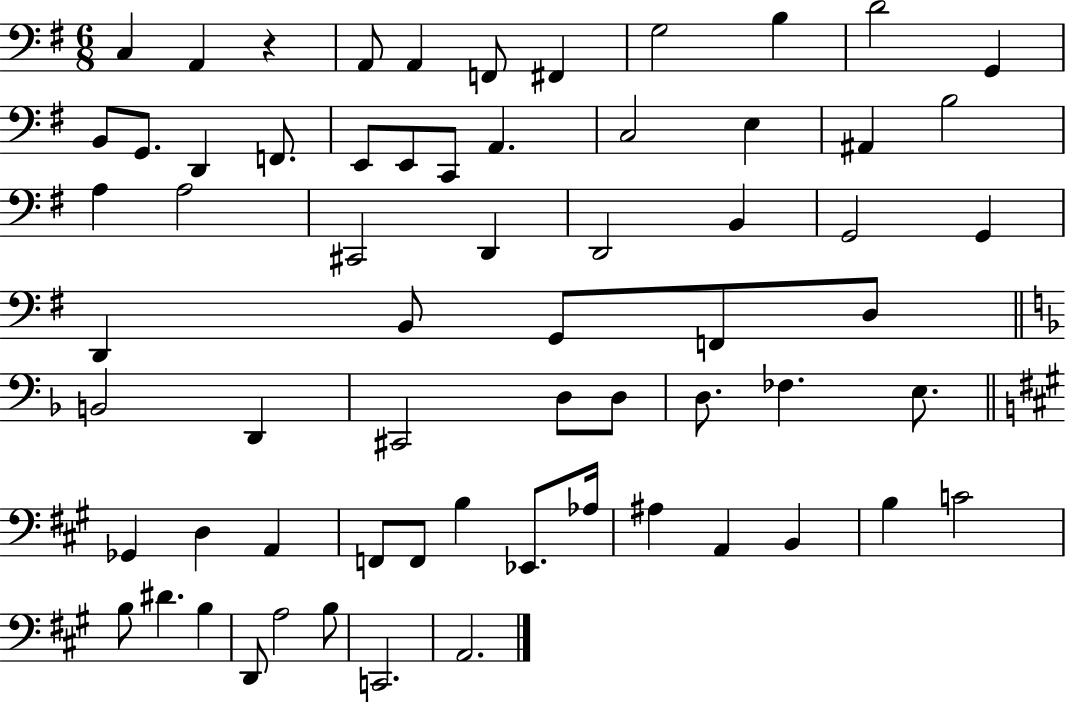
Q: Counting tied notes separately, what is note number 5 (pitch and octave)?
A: F2